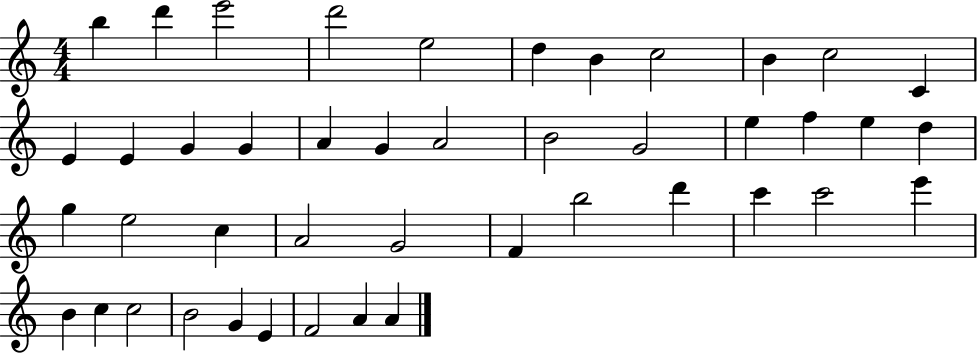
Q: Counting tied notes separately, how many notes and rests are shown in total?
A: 44